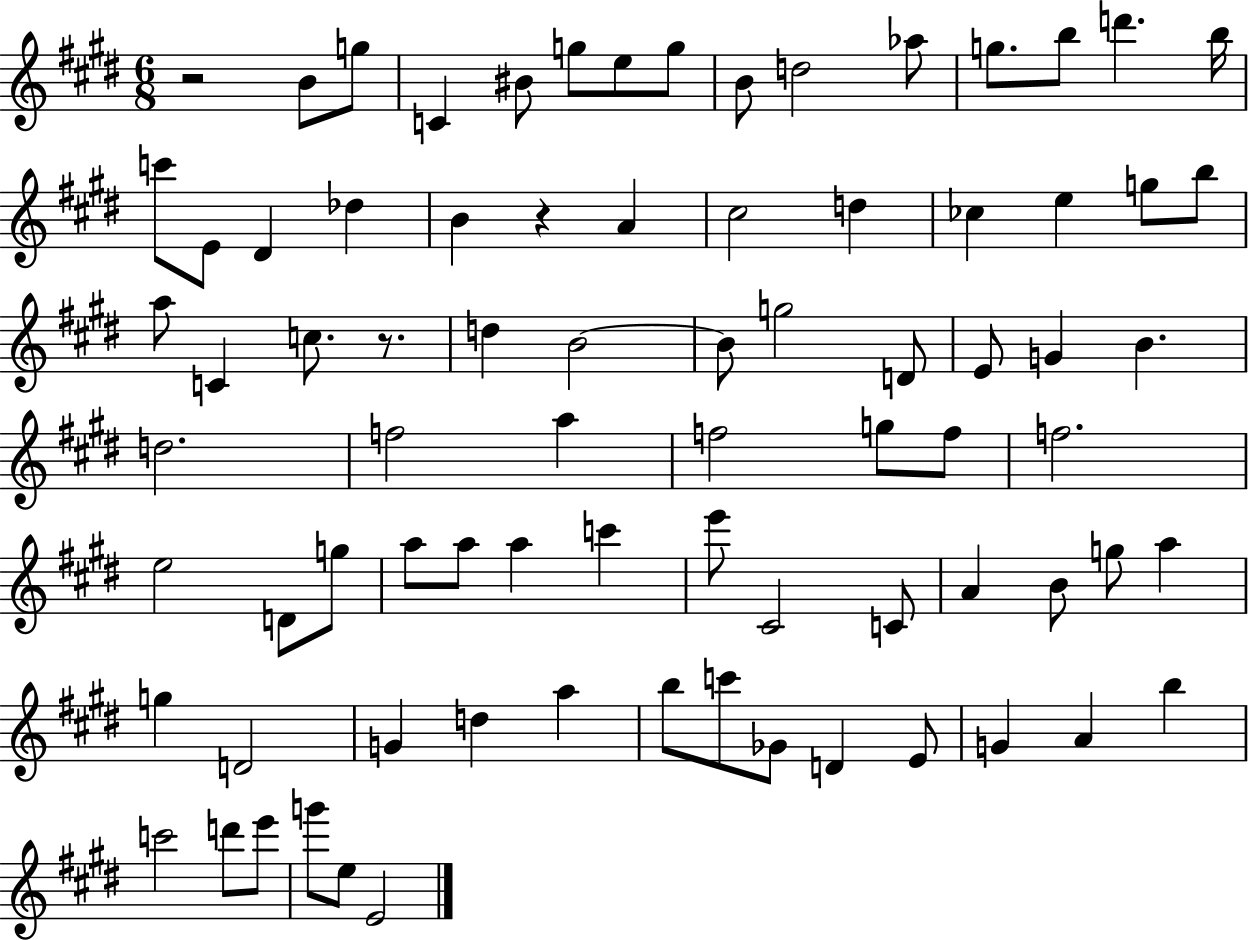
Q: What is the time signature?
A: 6/8